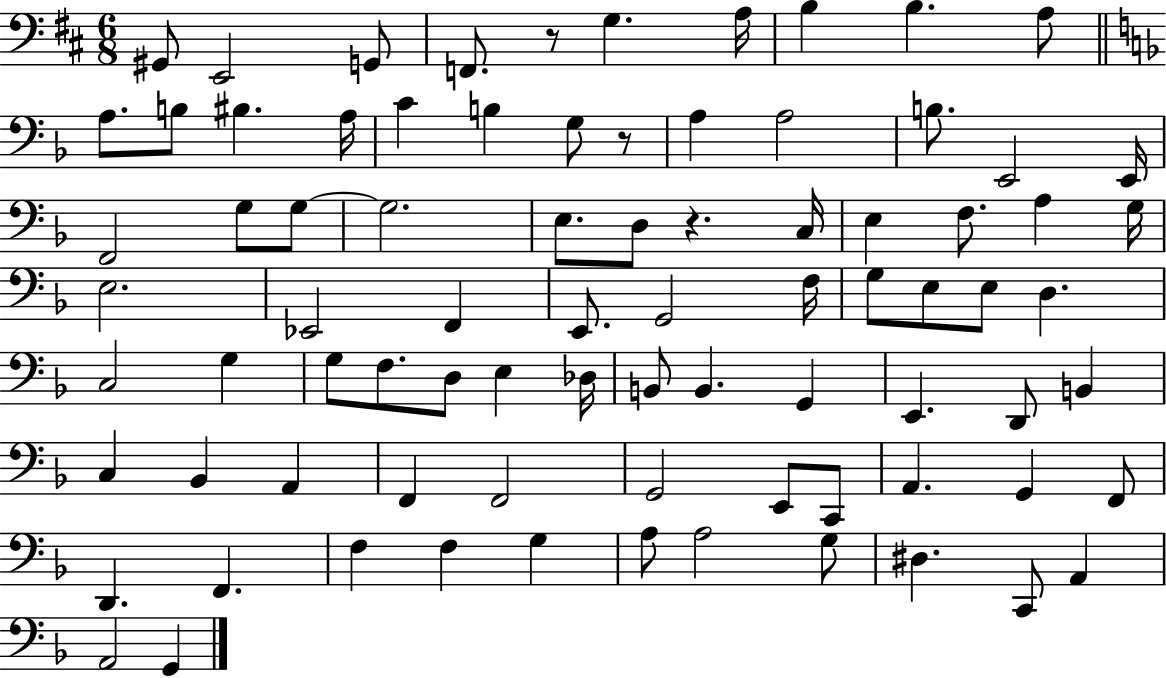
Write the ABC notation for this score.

X:1
T:
M:6/8
L:1/8
K:D clef=bass
^G,, E,,4 =G,, | =F,,3/2 z G,3 A,/2 | B,2 B,3 A, ||
K:Dm clef=bass
A,3/2 =B, ^B,3 A,/2 | C2 =B,2 G, z | A,2 A,4 | =B,3/2 E,,4 E,,/2 |
F,,4 G, G,- | G,6 | E,3/2 D, z3 C,/2 | E,2 F,3/2 A,2 G,/2 |
E,6 | _E,,4 F,,2 | E,,3/2 G,,4 F,/2 | G, E, E, D,3 |
C,4 G,2 | G, F,3/2 D, E,2 _D,/2 | =B,, =B,,3 G,,2 | E,,3 D,, =B,,2 |
C,2 B,,2 A,,2 | F,,2 F,,4 | G,,4 E,, C,, | A,,3 G,,2 F,, |
D,,3 F,,3 | F,2 F,2 G,2 | A, A,4 G, | ^D,3 C,, A,,2 |
A,,4 G,,2 |]